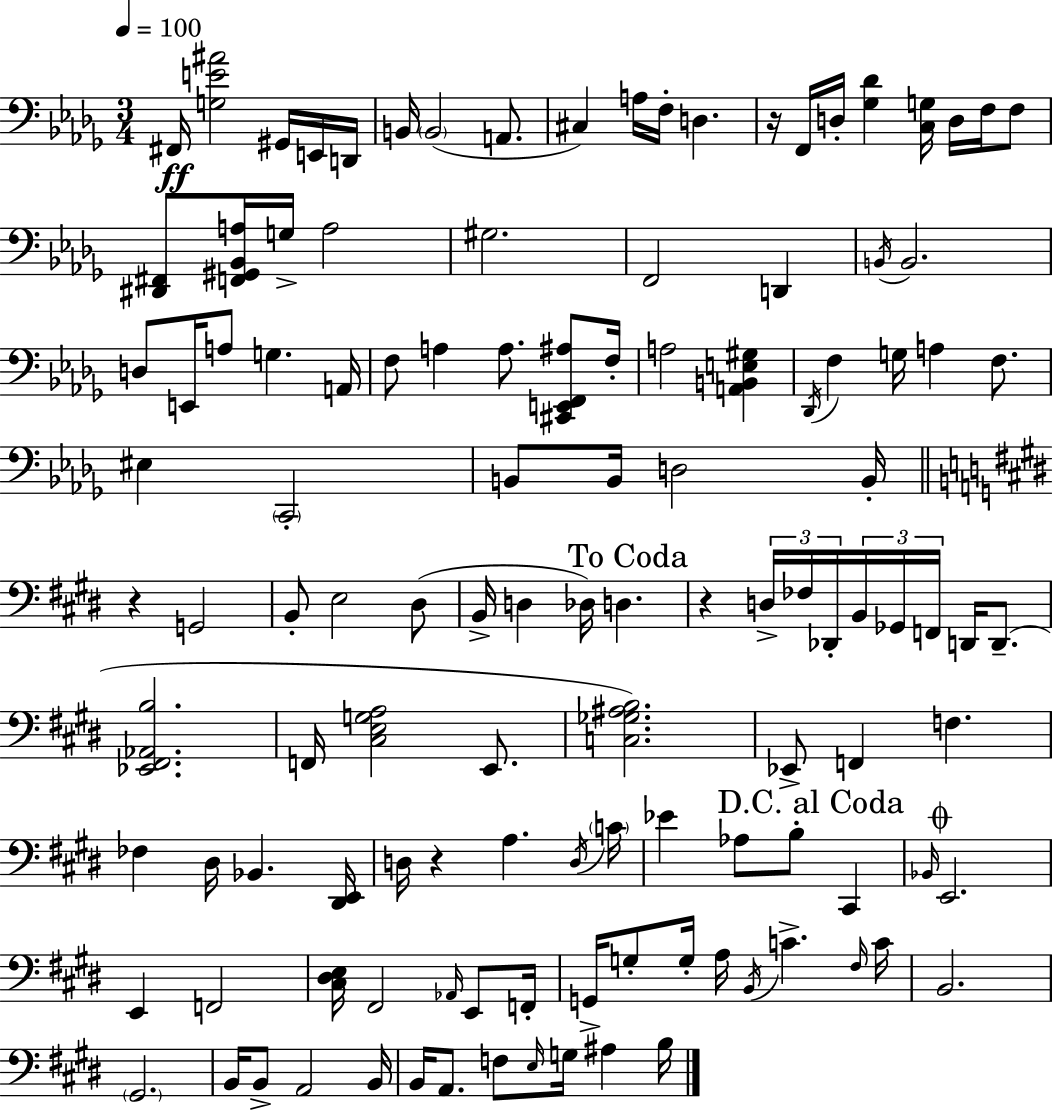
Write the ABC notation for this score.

X:1
T:
M:3/4
L:1/8
Q:1/4=100
K:Bbm clef=bass
!ff!^F,,/2 [=G,=E^A]4 ^G,,/2 =E,,/2 =D,,/2 | =B,,/2 (=B,,4 =A,,3/2 | ^C,2) =A,/2 .F,/2 =D,3 | z/2 F,,/2 .=D,/2 [G,_D]2 [C,=G,]/2 =D,/2 F,/2 F, |
[^D,,^F,,] [=F,,^G,,B,,=A,]/2 !accent!=G,/2 =A,4 | ^G,6 | F,,4 =D,,2 | {/=B,,/2} =B,,6 |
=D, =E,,/2 =A, =G,3 =A,,/2 | F, =A,2 =A,3/2 [^C,,=E,,F,,^A,] .F,/2 | =A,4 [=A,,=B,,=E,^G,]2 | {/D,,/2} F,2 =G,/2 =A,2 F,3/2 |
^E,2 .C,,4 | =B,, =B,,/2 =D,4 .=B,,/2 ||
K:E clef=bass
z2 =G,,4 | .B,, E,4 (D, | !accent!B,,/2 =D,2 _D,/2) =D,3 "^To Coda"| z2 (3!accent!=D,/2 _F,/2 ._D,,/2 (3B,,/2 _G,,/2 =F,,/2 =D,,/2 (!tenuto!=D,,3/2 |
[_E,,F,,_A,,B,]6 | =F,,/2 [C,E,=G,A,]4 E,,3/2 | [=C,_G,^A,B,]6) | !accent!_E,, =F,,2 =F,3 |
_F,2 D,/2 _B,,3 [D,,E,,]/2 | =D,/2 z2 A,3 {/=D,/2} =C/2 | _E2 _A, .B, C,,2 "^D.C. al Coda"| {_B,,/2} !coda!E,,6 |
E,,2 =F,,4 | [C,D,E,]/2 F,,4 {_A,,/2} E,, .=F,,/2 | !accent!=G,,/2 .=G, .=G,/2 A,/2 {/B,,/2} !accent!=C3 {F,/2} =C/2 | B,,6 |
G,,6 | B,,/2 !accent!B,, A,,4 B,,/2 | B,,/2 A,,3/2 =F, {E,/2} =G,/2 ^A,2 B,/2 |]